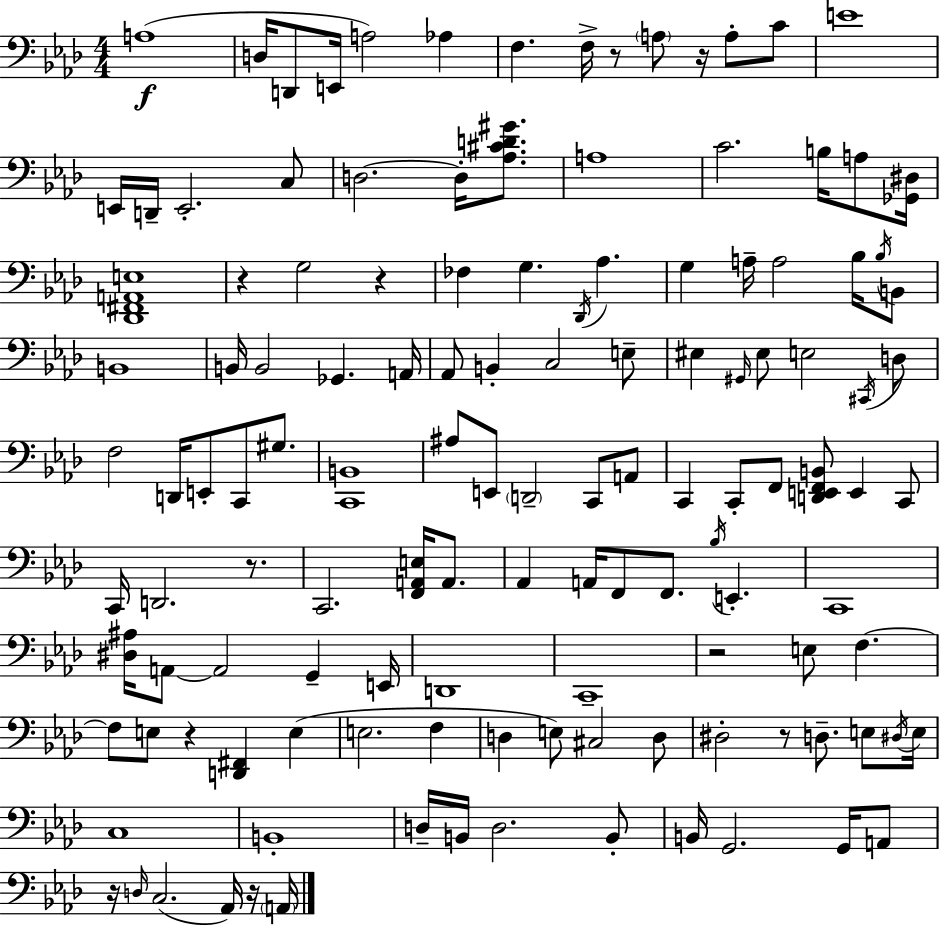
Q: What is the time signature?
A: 4/4